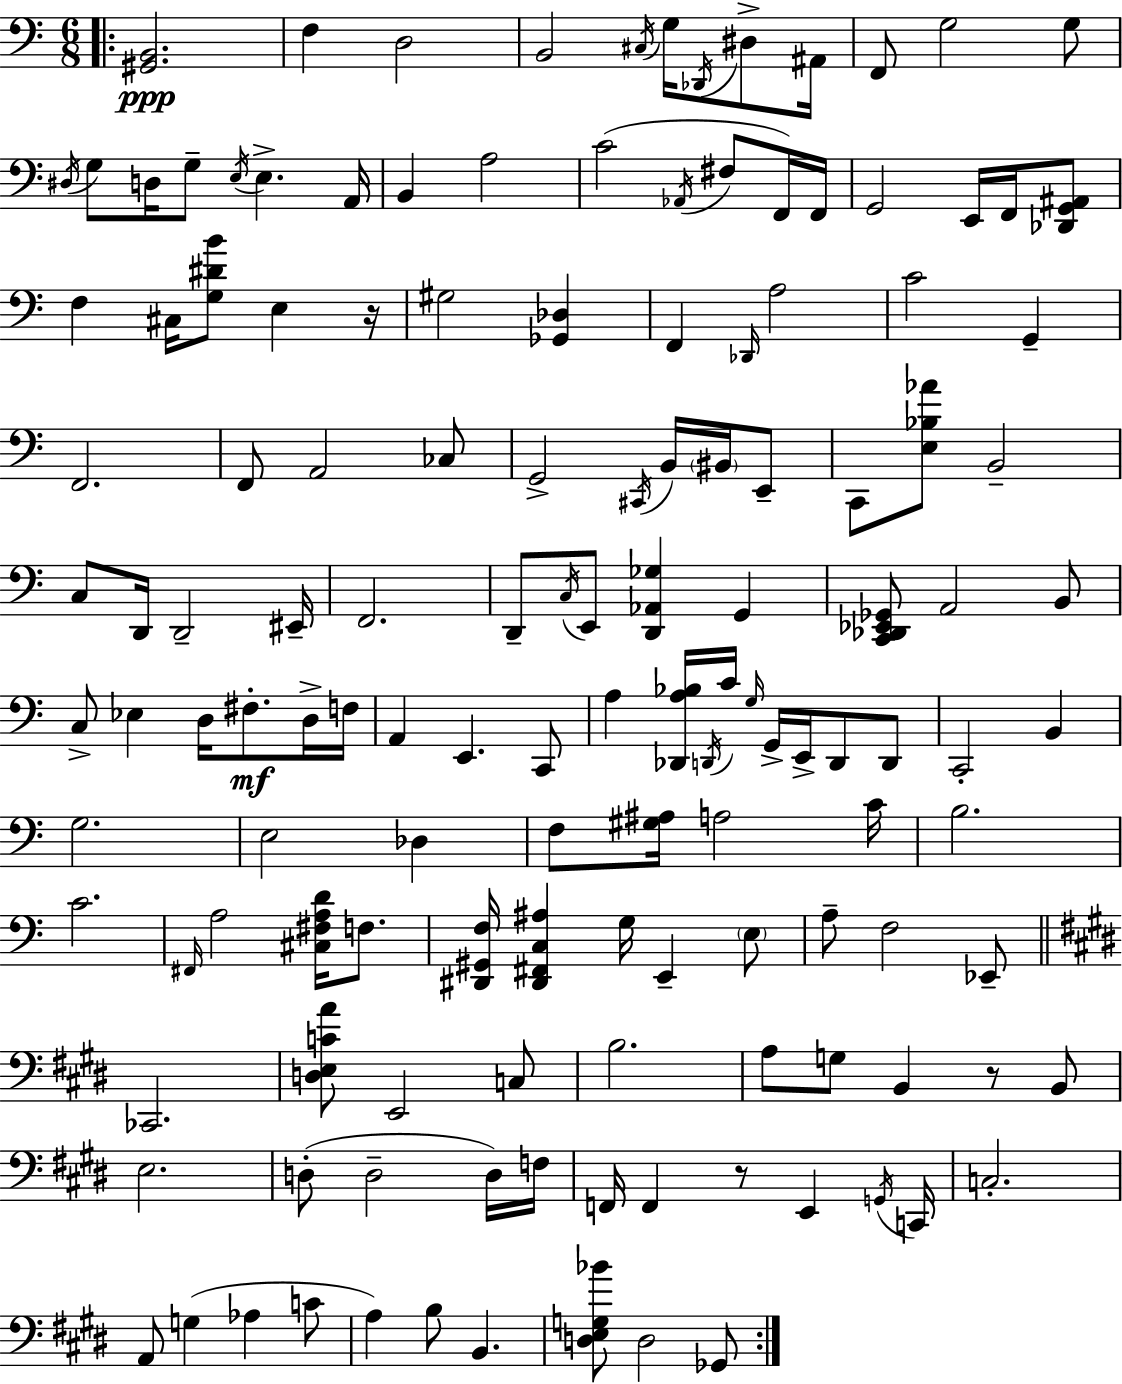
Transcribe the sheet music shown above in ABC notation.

X:1
T:
M:6/8
L:1/8
K:Am clef=bass
|: !ppp![^G,,B,,]6 | F,2 D,4 | B,,4 {/^C,/2} G,/2 {/_D,,/2} !accent!^D, ^A,,/2 | F,, G,4 G, |
{/^D,/2} G, =D,/2 !tenuto!G, {/E,/2} !accent!E,3 A,,/2 | B,,2 A,4 | (C4 {/_A,,/2} ^F, =F,,/2) =F,,/2 | G,,4 E,,/2 F,,/2 [_D,,G,,^A,,] |
F,2 ^C,/2 [G,^DB] E,2 z/2 | ^G,4 [_G,,_D,]2 | F,,2 {_D,,/2} A,4 | C4 !tenuto!G,,2 |
F,,6 | F,, A,,4 _C, | !accent!G,,4 {/^C,,/2} B,,/2 ^B,,/2 !tenuto!E,, | C,, [E,_B,_A] !tenuto!=B,,4 |
C, D,,/2 !tenuto!D,,4 !tenuto!^E,,/2 | F,,6 | !tenuto!D,, {/C,/2} E,, [D,,_A,,_G,]2 =G,,2 | [C,,_D,,_E,,_G,,] A,,4 B,, |
!accent!C, _E,2 D,/2 !mf!.^F,3/2 !accent!D,/2 =F,/2 | A,,2 E,,3 C,, | A,2 [_D,,A,_B,]/2 {/=D,,/2} C/2 {G,/2} !accent!G,,/2 !accent!E,,/2 =D,, =D,, | .C,,4 B,,2 |
G,6 | E,4 _D,2 | F, [^G,^A,]/2 =A,4 C/2 | B,6 |
C6 | {^F,,/2} A,4 [^C,^F,A,D]/2 =F,3/2 | [^D,,^G,,F,]/2 [^D,,^F,,C,^A,]2 =G,/2 !tenuto!E,,2 E, | !tenuto!A, F,4 !tenuto!_E,, ||
K:E clef=bass
_C,,6 | [=D,E,=CA] E,,4 =C, | B,6 | A, =G, B,,2 z B,, |
E,6 | (.=D, !tenuto!=D,4 =D,/2) =F,/2 | =F,,/2 =F,,2 z E,,2 {/=G,,/2} =C,,/2 | .=C,6 |
A,, (=G,2 _A,2 =C | A,2) B, B,,3 | [=D,E,=G,_B] =D,4 _G,, :|